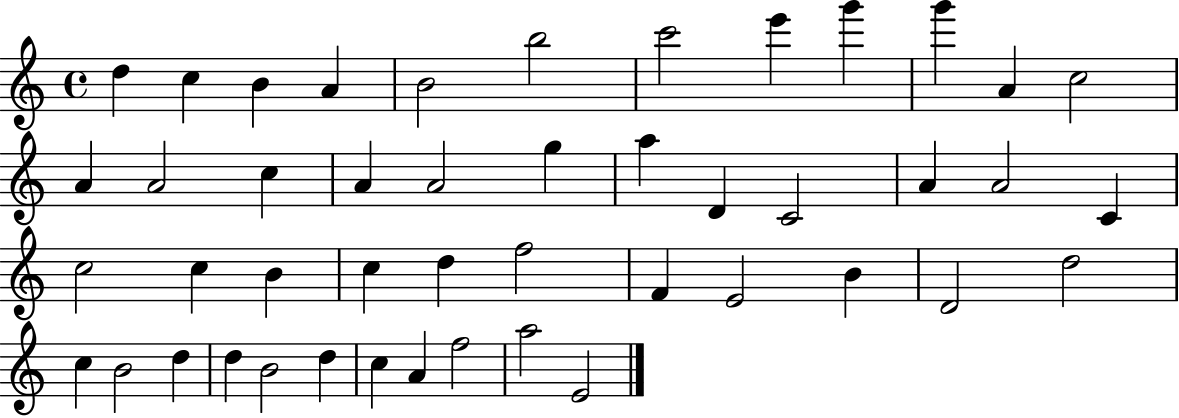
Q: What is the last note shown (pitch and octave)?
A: E4